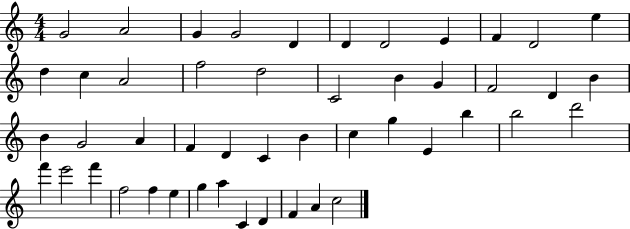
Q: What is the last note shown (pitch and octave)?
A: C5